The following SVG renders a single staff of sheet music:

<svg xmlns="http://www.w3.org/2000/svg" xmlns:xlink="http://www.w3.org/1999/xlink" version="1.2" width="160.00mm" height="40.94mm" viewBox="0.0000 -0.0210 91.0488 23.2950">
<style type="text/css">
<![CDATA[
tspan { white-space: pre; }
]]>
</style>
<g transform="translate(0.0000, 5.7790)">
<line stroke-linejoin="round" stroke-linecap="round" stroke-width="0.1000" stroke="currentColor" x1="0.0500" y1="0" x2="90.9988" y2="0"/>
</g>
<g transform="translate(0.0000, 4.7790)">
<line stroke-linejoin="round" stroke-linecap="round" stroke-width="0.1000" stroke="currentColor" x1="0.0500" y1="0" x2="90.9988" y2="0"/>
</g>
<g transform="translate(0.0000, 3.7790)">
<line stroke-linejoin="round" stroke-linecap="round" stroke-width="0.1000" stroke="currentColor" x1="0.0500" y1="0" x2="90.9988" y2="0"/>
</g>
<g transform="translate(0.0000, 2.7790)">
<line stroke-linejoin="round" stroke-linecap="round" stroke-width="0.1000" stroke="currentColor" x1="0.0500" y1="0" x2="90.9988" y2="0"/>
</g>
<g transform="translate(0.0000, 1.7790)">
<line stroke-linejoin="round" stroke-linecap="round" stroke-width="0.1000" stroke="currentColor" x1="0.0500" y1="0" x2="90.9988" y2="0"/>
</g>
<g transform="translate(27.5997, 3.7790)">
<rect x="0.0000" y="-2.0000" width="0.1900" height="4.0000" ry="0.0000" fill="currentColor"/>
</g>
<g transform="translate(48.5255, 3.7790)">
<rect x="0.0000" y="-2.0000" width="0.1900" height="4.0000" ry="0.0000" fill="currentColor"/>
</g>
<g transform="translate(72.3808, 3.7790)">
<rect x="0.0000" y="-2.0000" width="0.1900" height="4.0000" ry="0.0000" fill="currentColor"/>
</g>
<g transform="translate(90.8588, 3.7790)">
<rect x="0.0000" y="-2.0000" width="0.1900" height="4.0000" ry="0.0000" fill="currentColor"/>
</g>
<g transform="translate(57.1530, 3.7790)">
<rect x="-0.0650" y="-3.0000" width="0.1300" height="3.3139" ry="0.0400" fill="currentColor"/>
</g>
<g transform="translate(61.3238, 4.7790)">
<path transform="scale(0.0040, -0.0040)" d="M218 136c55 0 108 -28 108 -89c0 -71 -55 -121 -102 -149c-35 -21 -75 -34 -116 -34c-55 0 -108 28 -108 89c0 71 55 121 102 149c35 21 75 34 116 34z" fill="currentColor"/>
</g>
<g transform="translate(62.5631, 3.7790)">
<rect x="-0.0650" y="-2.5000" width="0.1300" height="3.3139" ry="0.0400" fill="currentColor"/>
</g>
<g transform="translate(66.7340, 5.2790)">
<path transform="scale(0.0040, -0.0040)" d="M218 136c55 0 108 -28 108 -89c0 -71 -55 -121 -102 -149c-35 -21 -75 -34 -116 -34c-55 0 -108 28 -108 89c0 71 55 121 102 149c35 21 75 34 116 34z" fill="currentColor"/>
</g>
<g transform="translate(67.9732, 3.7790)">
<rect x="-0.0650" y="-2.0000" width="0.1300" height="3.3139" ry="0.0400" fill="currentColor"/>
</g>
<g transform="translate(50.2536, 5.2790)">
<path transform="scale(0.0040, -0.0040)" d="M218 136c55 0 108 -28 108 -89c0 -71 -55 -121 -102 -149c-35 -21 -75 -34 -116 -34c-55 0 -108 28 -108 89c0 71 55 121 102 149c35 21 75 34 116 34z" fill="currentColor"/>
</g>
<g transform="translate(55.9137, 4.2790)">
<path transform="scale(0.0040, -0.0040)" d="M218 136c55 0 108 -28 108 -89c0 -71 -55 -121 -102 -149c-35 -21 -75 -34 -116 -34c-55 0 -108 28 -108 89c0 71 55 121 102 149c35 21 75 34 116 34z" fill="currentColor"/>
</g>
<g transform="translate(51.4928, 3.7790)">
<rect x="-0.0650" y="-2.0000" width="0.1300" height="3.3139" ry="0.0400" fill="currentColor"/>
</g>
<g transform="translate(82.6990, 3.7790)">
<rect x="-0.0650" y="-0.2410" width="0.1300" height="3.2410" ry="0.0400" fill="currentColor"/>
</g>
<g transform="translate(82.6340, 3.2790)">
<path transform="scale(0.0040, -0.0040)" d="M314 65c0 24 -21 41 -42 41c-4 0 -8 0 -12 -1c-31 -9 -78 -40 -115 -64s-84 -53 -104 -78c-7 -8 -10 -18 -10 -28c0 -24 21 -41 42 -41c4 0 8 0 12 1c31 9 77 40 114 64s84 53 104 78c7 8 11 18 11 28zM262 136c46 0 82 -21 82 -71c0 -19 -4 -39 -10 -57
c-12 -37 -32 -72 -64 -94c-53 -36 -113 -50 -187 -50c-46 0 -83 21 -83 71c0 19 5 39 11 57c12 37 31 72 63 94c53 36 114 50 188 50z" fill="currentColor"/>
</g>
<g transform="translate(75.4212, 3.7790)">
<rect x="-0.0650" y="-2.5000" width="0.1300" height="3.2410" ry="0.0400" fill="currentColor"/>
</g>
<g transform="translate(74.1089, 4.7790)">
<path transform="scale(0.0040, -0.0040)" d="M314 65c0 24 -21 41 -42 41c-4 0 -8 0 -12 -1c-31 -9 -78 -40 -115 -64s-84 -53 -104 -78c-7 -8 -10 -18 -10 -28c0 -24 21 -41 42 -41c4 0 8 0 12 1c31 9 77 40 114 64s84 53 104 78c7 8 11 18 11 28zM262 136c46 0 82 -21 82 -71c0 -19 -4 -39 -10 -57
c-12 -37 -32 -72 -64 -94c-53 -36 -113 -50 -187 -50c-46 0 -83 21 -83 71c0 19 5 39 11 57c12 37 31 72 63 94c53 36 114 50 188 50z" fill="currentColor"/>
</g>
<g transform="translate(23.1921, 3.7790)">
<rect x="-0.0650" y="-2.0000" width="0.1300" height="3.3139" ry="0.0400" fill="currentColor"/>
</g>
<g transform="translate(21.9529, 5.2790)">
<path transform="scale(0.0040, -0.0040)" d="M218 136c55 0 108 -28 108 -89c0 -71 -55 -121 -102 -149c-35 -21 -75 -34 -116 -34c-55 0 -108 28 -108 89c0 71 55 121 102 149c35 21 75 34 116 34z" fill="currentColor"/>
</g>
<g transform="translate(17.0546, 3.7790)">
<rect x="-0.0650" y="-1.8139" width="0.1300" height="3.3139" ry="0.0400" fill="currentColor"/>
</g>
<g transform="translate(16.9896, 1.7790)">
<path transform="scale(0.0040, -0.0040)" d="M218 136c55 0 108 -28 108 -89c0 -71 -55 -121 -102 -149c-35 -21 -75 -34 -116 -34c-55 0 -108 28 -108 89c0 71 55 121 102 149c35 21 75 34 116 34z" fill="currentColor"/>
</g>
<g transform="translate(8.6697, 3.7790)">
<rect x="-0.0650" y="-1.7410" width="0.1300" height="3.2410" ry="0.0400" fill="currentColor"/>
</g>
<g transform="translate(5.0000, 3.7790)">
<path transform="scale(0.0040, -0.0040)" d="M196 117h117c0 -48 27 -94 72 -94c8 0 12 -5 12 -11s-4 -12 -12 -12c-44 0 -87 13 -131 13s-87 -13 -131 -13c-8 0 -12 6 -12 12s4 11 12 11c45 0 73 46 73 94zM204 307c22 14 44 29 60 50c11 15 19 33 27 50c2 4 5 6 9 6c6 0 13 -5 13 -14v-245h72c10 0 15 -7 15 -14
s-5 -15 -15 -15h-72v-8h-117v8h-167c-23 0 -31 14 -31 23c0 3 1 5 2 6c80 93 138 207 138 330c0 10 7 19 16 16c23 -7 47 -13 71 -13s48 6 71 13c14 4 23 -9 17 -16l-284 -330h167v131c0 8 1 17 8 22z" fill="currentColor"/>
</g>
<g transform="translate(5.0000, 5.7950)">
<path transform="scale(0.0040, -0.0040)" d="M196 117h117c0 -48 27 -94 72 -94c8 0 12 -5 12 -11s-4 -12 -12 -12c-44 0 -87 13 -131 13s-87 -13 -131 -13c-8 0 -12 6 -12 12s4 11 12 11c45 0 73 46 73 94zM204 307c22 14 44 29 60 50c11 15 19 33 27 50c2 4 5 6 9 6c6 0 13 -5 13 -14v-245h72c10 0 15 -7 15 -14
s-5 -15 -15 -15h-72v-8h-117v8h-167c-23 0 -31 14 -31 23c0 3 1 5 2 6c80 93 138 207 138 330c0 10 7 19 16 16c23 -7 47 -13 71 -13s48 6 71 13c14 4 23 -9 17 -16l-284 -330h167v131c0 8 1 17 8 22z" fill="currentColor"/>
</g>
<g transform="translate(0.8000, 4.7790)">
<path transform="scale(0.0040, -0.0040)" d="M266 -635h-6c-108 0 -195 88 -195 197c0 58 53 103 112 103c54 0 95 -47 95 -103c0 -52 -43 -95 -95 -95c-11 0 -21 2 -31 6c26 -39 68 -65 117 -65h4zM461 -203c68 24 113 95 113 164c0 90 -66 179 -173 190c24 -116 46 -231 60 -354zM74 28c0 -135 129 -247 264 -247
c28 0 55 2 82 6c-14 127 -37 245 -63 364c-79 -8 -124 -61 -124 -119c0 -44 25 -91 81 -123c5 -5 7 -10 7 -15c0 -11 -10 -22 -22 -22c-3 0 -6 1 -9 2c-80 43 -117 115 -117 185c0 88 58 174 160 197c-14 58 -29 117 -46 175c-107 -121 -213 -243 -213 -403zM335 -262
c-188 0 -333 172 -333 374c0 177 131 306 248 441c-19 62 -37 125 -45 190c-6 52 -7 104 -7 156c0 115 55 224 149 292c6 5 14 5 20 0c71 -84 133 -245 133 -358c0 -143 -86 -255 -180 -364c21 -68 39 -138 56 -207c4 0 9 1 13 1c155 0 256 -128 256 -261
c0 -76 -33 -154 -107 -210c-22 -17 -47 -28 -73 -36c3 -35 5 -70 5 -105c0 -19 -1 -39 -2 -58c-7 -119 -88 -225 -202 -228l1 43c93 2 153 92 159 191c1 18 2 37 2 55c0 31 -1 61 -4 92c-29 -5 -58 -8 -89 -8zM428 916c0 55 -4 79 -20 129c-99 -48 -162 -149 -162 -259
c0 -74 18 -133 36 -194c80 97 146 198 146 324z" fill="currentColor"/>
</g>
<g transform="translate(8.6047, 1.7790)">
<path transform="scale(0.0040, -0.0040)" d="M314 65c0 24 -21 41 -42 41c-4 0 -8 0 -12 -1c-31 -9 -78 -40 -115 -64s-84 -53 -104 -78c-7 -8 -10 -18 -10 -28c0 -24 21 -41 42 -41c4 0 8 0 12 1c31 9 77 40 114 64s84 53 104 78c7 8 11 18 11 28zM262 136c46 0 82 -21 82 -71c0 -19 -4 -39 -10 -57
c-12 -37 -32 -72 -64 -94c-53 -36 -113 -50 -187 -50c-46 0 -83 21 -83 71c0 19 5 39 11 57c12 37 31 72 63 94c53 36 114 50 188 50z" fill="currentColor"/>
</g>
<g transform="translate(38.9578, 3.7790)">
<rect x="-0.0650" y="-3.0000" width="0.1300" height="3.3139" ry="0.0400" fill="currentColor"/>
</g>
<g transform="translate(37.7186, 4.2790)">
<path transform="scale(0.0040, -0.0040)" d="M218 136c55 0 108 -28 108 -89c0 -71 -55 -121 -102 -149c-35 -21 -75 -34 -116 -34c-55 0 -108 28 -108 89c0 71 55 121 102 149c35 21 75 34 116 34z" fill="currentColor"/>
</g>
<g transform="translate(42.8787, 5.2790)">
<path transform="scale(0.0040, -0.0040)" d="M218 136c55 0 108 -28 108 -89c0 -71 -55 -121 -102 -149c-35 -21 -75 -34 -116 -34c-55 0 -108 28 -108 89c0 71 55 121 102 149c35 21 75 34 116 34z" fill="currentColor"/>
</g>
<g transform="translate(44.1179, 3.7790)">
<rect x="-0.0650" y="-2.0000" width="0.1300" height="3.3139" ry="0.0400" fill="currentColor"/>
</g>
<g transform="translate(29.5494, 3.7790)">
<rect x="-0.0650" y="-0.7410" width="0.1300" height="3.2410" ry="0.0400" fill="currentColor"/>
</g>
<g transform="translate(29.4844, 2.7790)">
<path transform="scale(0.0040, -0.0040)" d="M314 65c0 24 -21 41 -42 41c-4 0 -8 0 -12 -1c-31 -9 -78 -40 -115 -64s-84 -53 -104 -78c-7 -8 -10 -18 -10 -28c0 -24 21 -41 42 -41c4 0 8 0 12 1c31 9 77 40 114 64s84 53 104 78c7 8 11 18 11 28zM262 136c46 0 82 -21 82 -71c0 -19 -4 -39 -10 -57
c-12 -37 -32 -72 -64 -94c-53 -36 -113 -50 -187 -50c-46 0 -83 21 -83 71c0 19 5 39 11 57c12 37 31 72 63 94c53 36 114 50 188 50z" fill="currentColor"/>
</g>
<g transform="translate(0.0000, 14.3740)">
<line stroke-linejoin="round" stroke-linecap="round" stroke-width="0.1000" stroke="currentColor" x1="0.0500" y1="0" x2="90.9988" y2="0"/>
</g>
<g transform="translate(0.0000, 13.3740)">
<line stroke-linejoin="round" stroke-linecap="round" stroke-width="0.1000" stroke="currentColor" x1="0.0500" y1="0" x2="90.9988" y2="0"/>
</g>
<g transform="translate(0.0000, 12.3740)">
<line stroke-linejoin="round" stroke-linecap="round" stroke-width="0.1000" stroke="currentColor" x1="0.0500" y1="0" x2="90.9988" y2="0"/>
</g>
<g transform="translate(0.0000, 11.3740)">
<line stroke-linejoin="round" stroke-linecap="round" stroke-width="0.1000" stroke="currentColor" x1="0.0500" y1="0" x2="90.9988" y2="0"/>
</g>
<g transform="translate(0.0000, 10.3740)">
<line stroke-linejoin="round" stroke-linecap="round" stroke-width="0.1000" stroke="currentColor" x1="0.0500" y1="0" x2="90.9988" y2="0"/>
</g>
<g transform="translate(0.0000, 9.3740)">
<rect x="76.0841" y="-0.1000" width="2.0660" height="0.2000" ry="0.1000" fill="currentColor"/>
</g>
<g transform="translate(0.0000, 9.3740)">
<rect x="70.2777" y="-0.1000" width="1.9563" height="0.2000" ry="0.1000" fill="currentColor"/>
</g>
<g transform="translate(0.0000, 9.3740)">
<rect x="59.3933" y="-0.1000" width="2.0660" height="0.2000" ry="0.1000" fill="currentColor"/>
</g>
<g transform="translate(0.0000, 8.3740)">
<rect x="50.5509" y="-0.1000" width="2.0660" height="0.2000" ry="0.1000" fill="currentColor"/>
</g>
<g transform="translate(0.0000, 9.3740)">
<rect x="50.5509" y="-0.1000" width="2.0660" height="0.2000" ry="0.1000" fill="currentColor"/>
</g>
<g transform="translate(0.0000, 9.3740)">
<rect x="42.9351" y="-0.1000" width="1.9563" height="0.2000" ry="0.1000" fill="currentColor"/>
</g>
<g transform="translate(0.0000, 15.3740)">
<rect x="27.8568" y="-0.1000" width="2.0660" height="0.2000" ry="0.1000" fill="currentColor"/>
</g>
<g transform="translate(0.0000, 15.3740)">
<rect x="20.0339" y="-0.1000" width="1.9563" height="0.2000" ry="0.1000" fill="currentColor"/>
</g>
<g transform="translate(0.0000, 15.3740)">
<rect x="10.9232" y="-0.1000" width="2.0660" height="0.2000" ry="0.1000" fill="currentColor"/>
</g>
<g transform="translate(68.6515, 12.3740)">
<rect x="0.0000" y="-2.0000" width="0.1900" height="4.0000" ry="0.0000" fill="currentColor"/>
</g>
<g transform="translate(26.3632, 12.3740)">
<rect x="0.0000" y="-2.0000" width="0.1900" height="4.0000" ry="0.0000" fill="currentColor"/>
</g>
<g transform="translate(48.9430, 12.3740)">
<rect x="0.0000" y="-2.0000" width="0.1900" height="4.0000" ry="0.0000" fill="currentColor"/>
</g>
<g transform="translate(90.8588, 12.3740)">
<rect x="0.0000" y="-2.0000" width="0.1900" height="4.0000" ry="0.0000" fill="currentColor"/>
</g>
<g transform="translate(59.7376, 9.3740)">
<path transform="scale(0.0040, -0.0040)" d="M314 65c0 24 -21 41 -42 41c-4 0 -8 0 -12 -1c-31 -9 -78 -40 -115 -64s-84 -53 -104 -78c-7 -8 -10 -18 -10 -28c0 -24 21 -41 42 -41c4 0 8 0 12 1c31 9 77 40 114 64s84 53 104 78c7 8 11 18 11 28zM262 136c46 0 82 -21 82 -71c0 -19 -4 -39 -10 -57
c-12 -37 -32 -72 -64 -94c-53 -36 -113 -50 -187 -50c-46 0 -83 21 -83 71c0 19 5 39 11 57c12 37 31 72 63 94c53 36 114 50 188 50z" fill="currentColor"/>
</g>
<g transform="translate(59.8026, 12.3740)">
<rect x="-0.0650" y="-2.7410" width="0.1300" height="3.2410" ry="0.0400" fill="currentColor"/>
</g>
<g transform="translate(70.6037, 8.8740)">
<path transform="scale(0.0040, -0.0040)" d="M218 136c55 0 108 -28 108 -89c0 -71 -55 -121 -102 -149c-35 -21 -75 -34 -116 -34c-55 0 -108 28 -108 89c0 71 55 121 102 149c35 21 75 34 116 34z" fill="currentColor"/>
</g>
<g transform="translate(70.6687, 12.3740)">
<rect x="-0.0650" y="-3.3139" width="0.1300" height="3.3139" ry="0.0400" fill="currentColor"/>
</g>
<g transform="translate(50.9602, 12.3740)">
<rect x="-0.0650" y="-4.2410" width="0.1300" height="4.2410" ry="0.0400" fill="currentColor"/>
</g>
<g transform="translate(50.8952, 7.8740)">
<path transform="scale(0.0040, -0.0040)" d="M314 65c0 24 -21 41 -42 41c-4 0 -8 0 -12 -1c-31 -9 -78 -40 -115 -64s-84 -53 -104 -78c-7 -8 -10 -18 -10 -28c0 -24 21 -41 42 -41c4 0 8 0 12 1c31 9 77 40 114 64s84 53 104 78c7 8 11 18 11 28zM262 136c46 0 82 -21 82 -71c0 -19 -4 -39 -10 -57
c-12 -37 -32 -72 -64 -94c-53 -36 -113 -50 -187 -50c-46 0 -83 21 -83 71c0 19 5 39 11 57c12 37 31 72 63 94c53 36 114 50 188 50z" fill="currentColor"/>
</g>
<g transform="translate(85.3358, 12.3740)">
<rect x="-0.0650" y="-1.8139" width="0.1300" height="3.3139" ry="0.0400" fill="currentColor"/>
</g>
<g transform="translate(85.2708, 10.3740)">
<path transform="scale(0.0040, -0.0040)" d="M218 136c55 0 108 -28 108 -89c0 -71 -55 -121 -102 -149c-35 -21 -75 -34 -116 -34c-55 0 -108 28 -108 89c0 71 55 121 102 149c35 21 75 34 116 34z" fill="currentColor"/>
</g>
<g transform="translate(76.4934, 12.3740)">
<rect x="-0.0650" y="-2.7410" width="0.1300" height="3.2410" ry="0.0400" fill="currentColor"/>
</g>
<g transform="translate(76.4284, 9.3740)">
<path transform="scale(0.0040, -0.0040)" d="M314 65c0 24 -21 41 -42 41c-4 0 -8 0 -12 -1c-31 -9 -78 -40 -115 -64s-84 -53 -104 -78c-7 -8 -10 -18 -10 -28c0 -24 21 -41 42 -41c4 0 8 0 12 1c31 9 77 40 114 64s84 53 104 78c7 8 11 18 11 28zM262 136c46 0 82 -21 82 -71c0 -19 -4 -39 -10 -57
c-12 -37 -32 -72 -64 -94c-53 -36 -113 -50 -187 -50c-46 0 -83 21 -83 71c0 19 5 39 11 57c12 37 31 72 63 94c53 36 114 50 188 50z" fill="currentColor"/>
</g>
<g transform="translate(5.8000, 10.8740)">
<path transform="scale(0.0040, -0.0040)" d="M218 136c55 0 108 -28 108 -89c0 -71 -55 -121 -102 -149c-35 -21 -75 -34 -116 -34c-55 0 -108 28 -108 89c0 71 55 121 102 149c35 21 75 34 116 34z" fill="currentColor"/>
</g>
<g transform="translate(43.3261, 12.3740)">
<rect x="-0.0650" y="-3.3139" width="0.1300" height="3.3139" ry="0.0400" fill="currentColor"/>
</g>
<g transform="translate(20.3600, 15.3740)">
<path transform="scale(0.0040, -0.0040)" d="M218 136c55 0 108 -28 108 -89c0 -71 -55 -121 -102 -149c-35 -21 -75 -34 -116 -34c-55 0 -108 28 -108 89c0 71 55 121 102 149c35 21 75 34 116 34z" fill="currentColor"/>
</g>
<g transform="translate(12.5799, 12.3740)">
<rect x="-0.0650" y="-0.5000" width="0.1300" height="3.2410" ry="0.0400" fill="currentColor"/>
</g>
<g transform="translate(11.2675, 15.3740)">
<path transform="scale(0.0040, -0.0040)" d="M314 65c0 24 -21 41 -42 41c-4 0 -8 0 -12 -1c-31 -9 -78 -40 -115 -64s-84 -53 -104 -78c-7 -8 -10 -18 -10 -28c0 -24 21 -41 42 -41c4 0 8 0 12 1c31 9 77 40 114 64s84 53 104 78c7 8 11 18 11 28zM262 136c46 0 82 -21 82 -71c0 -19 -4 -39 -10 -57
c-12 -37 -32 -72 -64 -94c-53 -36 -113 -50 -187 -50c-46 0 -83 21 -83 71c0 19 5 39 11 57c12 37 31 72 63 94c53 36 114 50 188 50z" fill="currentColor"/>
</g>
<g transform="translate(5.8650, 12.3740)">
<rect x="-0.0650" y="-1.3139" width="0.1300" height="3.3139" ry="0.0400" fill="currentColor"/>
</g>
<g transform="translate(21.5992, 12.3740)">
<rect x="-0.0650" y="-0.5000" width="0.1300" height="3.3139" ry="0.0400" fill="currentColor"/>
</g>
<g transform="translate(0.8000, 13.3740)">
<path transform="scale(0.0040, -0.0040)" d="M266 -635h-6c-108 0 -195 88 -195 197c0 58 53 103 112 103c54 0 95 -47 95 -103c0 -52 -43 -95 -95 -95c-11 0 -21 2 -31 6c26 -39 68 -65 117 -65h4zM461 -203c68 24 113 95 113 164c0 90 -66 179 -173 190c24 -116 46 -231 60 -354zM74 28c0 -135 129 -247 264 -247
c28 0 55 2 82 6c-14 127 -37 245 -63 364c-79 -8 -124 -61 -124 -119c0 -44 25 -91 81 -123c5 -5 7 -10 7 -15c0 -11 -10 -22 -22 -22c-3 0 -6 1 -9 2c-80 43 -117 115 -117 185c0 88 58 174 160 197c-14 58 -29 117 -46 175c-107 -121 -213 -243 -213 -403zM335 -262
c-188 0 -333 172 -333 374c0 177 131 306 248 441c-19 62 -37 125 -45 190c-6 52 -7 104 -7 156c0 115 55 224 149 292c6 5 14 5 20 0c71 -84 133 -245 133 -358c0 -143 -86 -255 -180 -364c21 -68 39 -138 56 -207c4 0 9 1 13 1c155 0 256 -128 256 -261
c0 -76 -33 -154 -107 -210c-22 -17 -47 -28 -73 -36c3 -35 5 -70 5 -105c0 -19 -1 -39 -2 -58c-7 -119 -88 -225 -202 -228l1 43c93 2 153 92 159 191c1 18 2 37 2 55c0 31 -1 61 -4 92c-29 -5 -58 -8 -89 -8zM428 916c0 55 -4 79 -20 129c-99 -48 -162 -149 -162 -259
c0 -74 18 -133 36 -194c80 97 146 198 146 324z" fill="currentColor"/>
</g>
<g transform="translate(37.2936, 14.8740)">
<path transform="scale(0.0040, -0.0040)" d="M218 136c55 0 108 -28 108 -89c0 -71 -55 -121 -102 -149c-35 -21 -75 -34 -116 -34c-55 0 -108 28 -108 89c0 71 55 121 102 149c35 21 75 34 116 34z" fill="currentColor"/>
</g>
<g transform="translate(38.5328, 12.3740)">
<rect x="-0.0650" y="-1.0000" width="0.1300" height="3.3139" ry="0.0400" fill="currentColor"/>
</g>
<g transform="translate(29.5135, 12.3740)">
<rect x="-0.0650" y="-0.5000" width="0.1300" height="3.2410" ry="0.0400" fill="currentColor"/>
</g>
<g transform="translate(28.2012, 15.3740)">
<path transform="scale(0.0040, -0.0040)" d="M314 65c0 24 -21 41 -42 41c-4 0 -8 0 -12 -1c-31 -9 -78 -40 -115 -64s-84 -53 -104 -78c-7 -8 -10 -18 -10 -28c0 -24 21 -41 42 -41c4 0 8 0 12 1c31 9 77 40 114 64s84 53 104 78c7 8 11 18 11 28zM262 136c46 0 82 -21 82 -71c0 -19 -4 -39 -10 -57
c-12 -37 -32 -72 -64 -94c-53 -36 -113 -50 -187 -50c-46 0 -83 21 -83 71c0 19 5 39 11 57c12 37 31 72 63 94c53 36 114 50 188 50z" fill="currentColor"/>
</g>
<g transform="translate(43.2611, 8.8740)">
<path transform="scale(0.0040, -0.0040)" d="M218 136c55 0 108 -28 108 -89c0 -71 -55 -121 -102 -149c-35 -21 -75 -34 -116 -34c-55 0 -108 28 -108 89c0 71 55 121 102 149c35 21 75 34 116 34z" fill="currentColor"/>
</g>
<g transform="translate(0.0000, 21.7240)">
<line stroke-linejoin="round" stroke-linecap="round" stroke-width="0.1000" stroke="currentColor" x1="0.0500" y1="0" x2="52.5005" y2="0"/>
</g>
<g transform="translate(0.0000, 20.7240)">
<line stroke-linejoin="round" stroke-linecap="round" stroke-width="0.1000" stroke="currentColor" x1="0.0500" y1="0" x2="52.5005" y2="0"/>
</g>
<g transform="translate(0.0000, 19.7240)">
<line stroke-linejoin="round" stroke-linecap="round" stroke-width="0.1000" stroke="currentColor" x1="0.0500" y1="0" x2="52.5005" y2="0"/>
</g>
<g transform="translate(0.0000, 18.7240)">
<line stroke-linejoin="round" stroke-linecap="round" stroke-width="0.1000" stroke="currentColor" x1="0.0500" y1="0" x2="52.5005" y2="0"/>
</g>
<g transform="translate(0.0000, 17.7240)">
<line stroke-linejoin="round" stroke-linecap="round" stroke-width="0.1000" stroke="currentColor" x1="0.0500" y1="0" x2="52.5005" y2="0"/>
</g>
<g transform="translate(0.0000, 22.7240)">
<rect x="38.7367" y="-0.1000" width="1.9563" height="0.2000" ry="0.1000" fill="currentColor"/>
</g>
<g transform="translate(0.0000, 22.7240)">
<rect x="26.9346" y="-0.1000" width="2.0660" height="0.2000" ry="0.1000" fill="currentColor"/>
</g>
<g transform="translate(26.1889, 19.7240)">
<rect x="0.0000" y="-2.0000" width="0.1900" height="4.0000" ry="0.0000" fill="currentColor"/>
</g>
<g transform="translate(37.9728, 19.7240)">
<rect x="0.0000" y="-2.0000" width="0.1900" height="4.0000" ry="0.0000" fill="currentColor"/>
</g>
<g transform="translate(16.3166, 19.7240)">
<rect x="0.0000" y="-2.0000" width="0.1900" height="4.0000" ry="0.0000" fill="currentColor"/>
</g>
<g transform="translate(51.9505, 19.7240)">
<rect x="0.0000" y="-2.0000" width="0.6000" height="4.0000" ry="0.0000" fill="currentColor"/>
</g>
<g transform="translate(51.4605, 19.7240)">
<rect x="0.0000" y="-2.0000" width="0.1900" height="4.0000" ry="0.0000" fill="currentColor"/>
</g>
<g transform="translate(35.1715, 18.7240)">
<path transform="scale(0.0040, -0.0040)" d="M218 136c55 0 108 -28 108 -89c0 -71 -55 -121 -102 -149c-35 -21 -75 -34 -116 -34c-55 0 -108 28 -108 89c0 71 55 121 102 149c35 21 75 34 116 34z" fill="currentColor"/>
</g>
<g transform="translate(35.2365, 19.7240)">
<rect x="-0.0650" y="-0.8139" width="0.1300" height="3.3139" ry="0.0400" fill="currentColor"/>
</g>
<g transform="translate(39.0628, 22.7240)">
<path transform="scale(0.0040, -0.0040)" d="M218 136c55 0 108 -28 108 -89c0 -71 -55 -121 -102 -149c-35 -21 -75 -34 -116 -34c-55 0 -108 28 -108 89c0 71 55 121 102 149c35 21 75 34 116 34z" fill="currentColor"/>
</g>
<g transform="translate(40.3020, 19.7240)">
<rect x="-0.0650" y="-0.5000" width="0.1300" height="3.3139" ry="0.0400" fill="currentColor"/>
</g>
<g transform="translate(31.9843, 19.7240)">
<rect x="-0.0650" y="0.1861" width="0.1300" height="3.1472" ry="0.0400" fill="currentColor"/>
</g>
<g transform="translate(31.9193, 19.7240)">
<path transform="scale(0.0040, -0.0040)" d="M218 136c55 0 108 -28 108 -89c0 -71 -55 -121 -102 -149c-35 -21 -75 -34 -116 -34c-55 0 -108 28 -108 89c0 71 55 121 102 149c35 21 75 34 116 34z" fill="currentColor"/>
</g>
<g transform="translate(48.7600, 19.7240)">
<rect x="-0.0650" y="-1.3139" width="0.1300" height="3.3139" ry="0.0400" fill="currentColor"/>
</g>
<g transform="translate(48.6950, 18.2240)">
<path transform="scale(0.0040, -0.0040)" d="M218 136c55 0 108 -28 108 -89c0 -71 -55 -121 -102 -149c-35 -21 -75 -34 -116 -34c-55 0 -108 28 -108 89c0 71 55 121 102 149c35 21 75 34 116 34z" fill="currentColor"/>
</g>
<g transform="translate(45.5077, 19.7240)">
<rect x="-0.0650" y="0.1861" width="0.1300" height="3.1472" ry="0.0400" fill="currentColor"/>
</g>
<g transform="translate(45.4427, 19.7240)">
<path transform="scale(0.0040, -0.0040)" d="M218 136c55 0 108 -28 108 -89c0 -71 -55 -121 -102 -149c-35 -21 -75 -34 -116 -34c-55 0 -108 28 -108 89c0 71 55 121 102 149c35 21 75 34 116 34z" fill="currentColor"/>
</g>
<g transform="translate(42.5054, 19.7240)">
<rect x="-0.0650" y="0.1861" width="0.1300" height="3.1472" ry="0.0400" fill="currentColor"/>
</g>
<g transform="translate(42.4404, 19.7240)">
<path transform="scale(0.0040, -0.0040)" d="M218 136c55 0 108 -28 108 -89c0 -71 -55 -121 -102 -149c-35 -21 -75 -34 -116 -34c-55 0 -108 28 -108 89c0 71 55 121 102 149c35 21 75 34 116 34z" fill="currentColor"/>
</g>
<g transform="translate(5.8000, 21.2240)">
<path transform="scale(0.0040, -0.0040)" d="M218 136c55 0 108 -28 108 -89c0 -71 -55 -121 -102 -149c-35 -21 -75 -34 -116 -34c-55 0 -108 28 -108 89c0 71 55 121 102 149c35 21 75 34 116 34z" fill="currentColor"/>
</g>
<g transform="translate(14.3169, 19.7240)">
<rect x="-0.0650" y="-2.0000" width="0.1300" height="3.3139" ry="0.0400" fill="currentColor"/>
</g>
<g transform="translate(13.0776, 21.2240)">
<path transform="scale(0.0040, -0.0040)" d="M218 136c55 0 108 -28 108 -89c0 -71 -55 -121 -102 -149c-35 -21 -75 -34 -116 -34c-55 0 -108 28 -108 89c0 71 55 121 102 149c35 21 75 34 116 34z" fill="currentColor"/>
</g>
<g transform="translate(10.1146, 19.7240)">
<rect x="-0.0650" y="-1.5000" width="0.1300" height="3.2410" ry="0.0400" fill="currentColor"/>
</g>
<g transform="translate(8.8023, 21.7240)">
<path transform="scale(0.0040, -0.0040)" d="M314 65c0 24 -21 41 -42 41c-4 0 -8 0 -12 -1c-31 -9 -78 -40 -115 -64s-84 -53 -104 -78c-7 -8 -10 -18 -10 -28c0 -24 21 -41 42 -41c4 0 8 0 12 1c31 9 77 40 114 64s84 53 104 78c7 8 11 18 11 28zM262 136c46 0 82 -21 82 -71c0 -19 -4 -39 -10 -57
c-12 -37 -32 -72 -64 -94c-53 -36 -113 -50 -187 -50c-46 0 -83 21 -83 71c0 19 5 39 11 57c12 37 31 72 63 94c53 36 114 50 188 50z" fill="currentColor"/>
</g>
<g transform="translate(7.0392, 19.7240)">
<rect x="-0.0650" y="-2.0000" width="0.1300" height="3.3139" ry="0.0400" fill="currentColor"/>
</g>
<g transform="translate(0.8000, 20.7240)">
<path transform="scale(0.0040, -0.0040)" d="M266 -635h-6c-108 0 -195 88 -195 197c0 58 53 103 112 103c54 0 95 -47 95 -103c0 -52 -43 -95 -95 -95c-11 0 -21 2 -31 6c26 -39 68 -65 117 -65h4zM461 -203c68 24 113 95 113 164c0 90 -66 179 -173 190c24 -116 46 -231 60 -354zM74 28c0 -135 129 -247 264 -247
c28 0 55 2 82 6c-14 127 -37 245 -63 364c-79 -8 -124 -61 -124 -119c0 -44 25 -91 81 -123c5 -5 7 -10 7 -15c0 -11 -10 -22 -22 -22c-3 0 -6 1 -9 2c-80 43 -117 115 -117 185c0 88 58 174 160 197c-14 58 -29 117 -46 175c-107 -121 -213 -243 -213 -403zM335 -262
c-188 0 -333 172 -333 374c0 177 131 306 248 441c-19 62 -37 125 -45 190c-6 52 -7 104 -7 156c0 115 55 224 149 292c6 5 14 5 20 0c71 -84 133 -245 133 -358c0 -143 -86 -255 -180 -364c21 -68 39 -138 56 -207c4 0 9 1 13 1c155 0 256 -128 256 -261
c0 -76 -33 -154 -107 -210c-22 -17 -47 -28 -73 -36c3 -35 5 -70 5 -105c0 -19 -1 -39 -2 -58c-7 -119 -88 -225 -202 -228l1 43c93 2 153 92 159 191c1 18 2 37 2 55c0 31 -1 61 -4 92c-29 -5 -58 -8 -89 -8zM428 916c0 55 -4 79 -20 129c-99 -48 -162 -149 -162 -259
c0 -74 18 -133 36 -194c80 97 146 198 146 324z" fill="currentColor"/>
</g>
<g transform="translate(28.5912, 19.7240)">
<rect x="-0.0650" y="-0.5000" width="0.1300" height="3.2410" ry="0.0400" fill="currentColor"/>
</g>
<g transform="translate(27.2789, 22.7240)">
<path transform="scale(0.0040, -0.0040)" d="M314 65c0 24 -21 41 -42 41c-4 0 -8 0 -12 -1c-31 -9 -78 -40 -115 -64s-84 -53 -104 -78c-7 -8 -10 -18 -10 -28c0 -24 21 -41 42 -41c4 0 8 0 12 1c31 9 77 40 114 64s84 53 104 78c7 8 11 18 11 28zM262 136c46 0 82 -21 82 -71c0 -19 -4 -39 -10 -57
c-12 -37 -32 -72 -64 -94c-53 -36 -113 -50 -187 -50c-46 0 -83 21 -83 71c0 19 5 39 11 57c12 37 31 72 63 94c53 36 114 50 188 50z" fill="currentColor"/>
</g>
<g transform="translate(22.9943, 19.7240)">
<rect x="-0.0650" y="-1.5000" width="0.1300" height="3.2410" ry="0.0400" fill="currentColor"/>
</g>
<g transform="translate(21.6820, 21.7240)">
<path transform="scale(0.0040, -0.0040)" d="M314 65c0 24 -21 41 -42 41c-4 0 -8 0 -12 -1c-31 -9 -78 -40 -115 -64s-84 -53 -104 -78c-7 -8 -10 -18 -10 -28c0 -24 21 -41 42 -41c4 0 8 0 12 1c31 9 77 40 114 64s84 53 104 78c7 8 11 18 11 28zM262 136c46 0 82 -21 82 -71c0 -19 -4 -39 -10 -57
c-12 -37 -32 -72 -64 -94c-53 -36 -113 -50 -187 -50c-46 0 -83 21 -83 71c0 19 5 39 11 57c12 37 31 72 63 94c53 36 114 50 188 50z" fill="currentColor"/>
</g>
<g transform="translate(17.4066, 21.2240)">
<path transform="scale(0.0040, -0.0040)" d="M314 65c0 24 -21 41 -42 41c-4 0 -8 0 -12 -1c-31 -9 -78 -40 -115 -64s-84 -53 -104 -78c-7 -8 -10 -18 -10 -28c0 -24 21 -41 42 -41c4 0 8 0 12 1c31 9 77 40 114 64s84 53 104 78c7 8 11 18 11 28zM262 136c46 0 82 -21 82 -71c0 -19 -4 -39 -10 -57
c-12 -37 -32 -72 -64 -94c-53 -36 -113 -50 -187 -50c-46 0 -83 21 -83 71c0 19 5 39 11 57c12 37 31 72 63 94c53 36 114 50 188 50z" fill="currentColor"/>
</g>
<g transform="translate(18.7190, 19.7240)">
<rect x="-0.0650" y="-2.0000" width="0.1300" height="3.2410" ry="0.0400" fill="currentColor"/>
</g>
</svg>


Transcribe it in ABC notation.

X:1
T:
M:4/4
L:1/8
K:C
f4 f2 F2 | d4 A2 F2 | F2 A2 G2 F2 | G4 c4 |
e2 C4 C2 | C4 D2 b2 | d'4 a4 | b2 a4 f2 |
F2 E4 F2 | F4 E4 | C4 B2 d2 | C2 B2 B2 e2 |]